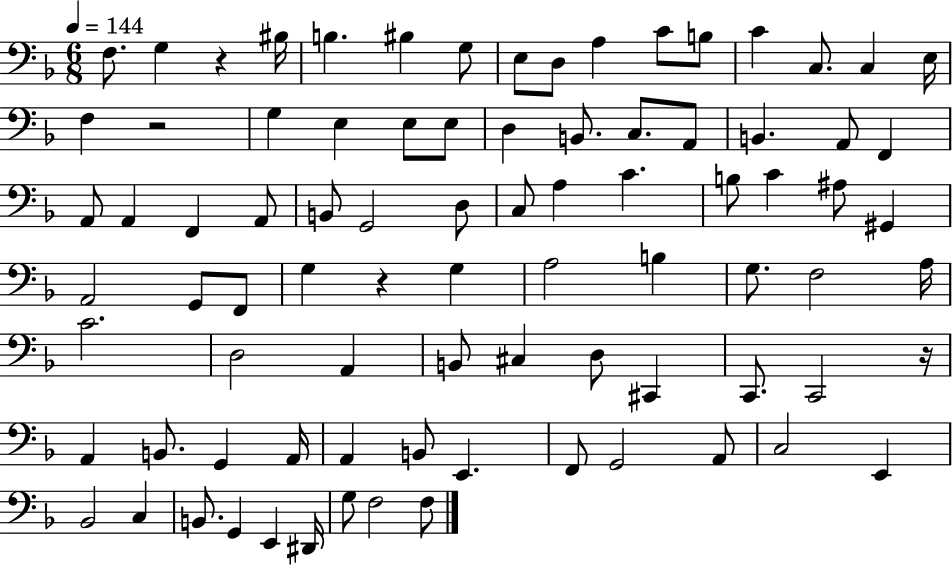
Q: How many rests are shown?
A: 4